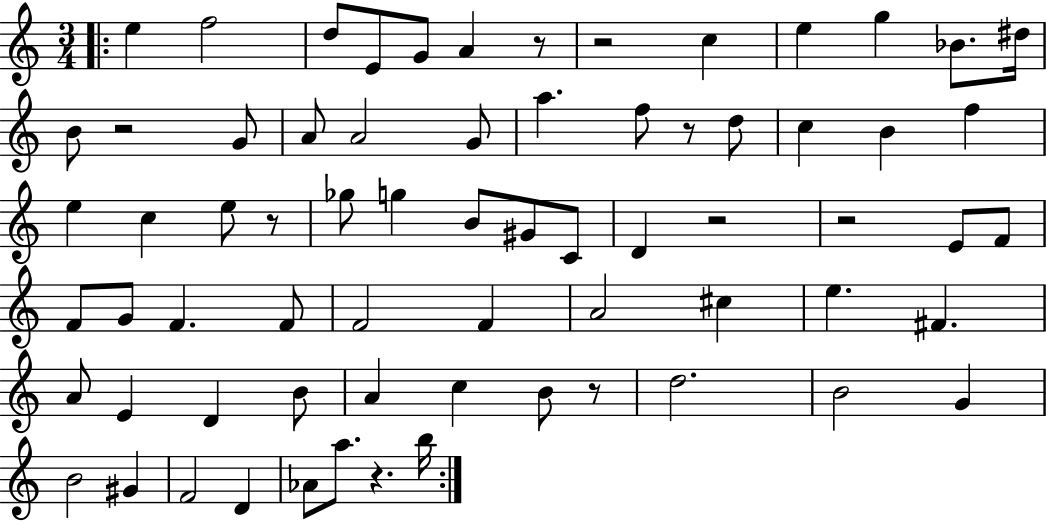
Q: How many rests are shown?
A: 9